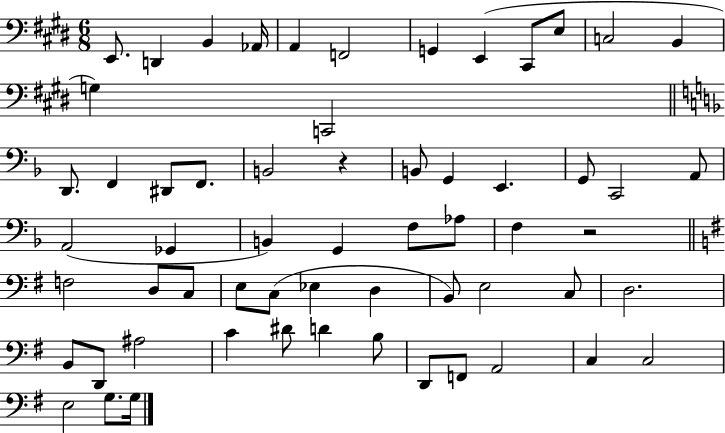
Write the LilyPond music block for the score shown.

{
  \clef bass
  \numericTimeSignature
  \time 6/8
  \key e \major
  e,8. d,4 b,4 aes,16 | a,4 f,2 | g,4 e,4( cis,8 e8 | c2 b,4 | \break g4) c,2 | \bar "||" \break \key d \minor d,8. f,4 dis,8 f,8. | b,2 r4 | b,8 g,4 e,4. | g,8 c,2 a,8 | \break a,2( ges,4 | b,4) g,4 f8 aes8 | f4 r2 | \bar "||" \break \key g \major f2 d8 c8 | e8 c8( ees4 d4 | b,8) e2 c8 | d2. | \break b,8 d,8 ais2 | c'4 dis'8 d'4 b8 | d,8 f,8 a,2 | c4 c2 | \break e2 g8. g16 | \bar "|."
}